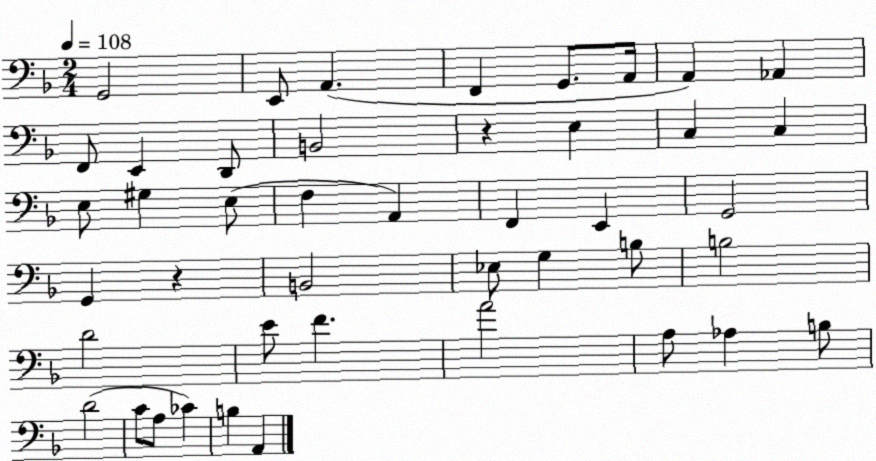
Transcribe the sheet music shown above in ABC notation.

X:1
T:
M:2/4
L:1/8
Q:1/4=108
K:F clef=bass
G,,4 | E,, (A,,3 | F,,2 G,,3/2 A,,/2 | A,,2) _A,,2 |
F,, E,,2 D,, | =B,,4 | z2 E,2 | C,2 C,2 |
E, ^G,2 (E, | F,2 A,,2) | F,,2 E,,2 | G,,4 |
G,,2 z2 | =B,,4 | _E, G,2 =B, | =B,4 |
D4 | E F3 | A4 | A, _A,2 =B, |
(D4 | C A, _C2) | =B,2 A,,2 |]